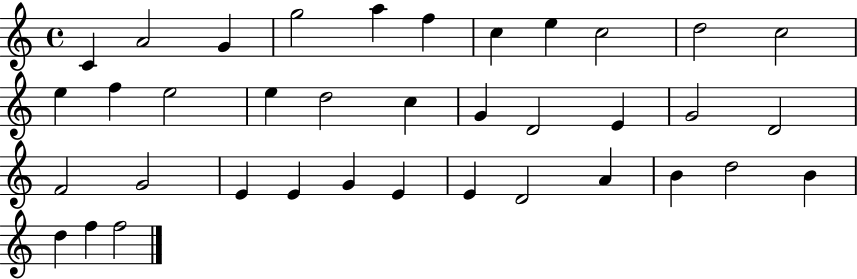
{
  \clef treble
  \time 4/4
  \defaultTimeSignature
  \key c \major
  c'4 a'2 g'4 | g''2 a''4 f''4 | c''4 e''4 c''2 | d''2 c''2 | \break e''4 f''4 e''2 | e''4 d''2 c''4 | g'4 d'2 e'4 | g'2 d'2 | \break f'2 g'2 | e'4 e'4 g'4 e'4 | e'4 d'2 a'4 | b'4 d''2 b'4 | \break d''4 f''4 f''2 | \bar "|."
}